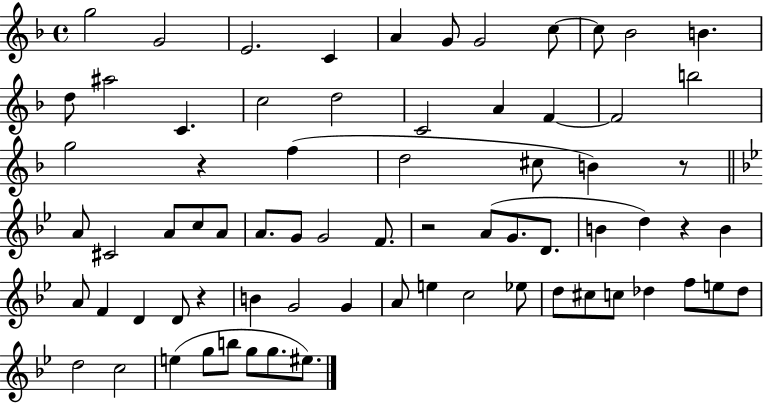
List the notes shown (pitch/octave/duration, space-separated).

G5/h G4/h E4/h. C4/q A4/q G4/e G4/h C5/e C5/e Bb4/h B4/q. D5/e A#5/h C4/q. C5/h D5/h C4/h A4/q F4/q F4/h B5/h G5/h R/q F5/q D5/h C#5/e B4/q R/e A4/e C#4/h A4/e C5/e A4/e A4/e. G4/e G4/h F4/e. R/h A4/e G4/e. D4/e. B4/q D5/q R/q B4/q A4/e F4/q D4/q D4/e R/q B4/q G4/h G4/q A4/e E5/q C5/h Eb5/e D5/e C#5/e C5/e Db5/q F5/e E5/e Db5/e D5/h C5/h E5/q G5/e B5/e G5/e G5/e. E#5/e.